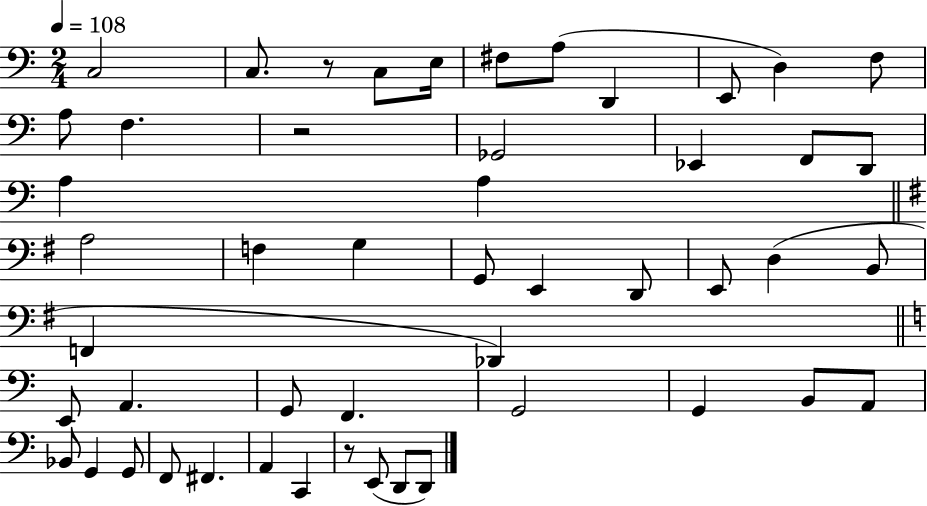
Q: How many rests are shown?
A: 3